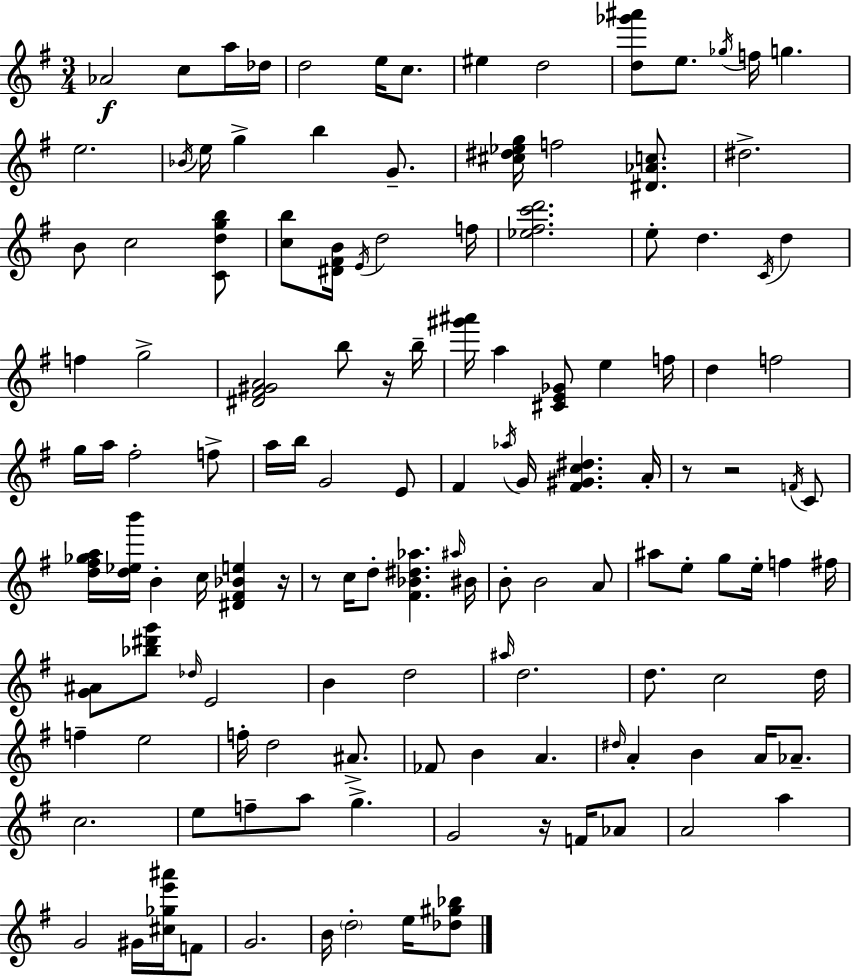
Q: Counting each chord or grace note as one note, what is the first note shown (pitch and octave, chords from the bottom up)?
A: Ab4